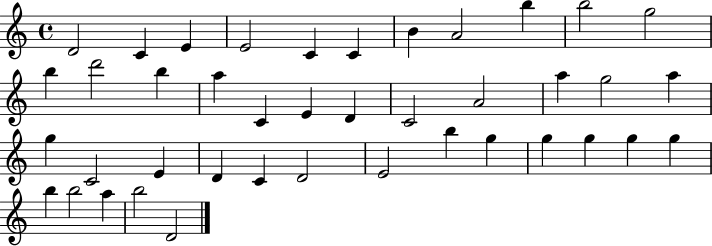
{
  \clef treble
  \time 4/4
  \defaultTimeSignature
  \key c \major
  d'2 c'4 e'4 | e'2 c'4 c'4 | b'4 a'2 b''4 | b''2 g''2 | \break b''4 d'''2 b''4 | a''4 c'4 e'4 d'4 | c'2 a'2 | a''4 g''2 a''4 | \break g''4 c'2 e'4 | d'4 c'4 d'2 | e'2 b''4 g''4 | g''4 g''4 g''4 g''4 | \break b''4 b''2 a''4 | b''2 d'2 | \bar "|."
}